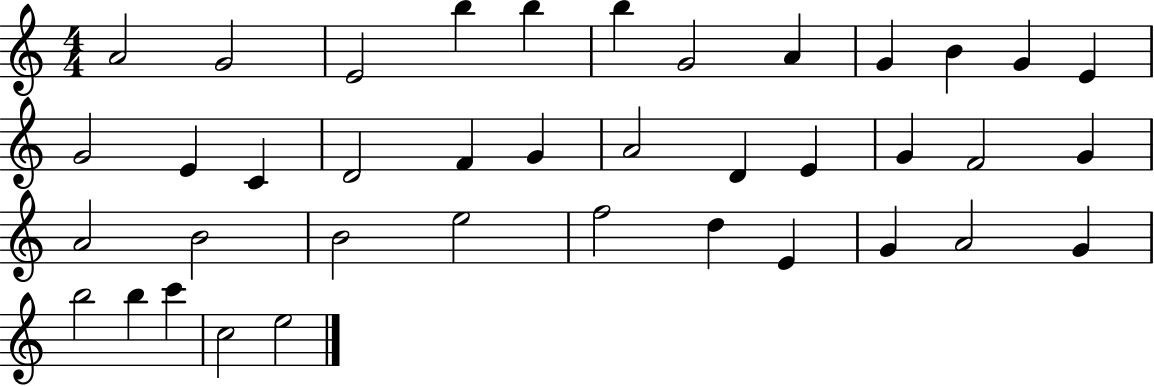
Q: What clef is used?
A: treble